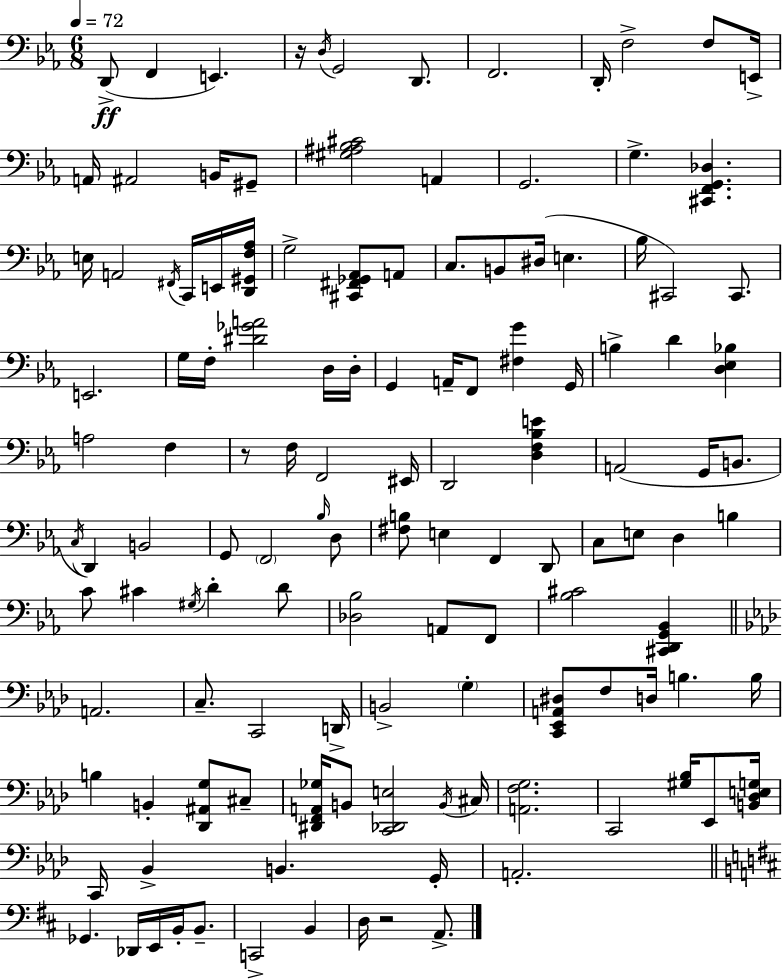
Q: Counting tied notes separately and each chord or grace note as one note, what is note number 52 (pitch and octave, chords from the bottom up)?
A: F3